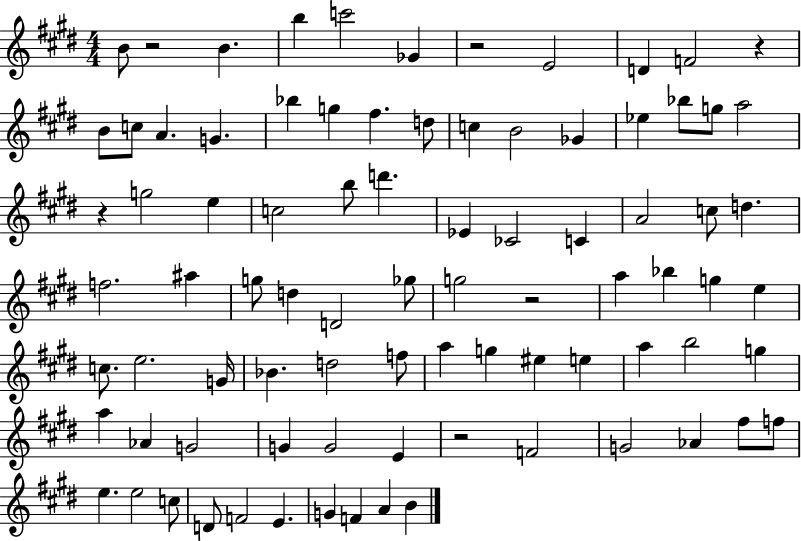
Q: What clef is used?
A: treble